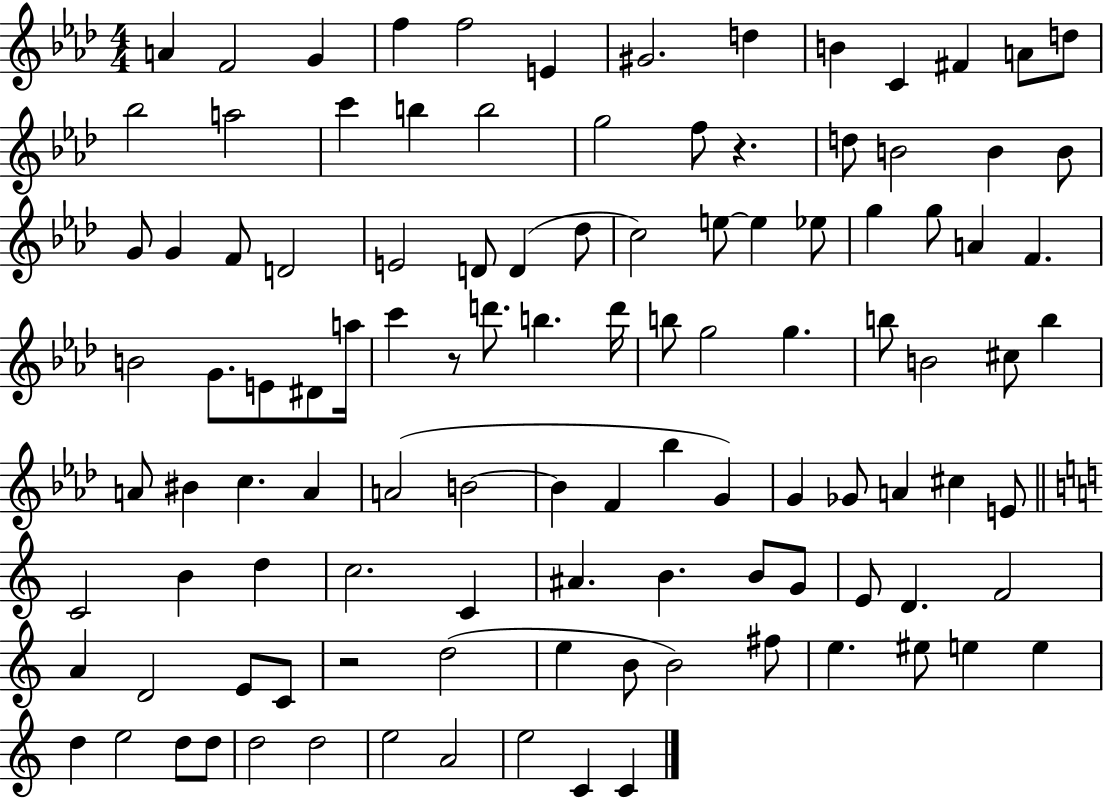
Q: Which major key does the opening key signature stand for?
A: Ab major